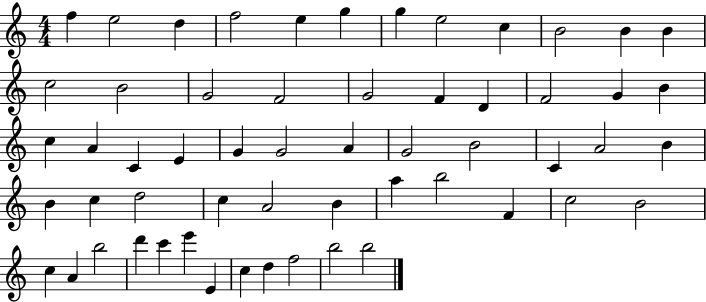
X:1
T:
M:4/4
L:1/8
K:C
f2 e4 d2 | f4 e2 g2 | g2 e4 c2 | B4 B2 B2 |
c4 B4 | G4 F4 | G4 F2 D2 | F4 G2 B2 |
c2 A2 C2 E2 | G2 G4 A2 | G4 B4 | C2 A4 B2 |
B2 c2 d4 | c2 A4 B2 | a2 b4 F2 | c4 B4 |
c2 A2 b4 | d'2 c'2 e'2 E2 | c2 d2 f4 | b4 b4 |]